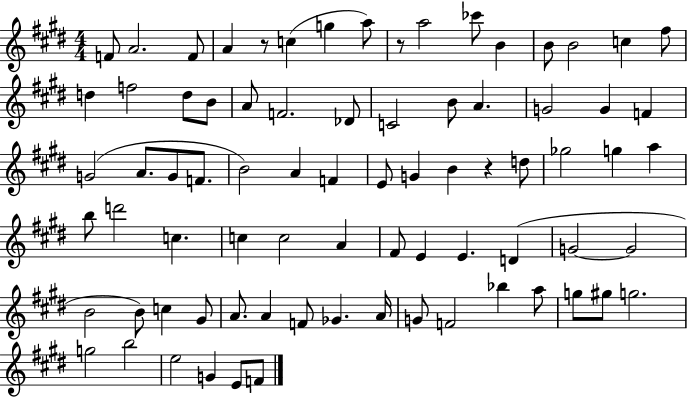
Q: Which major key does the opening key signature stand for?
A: E major